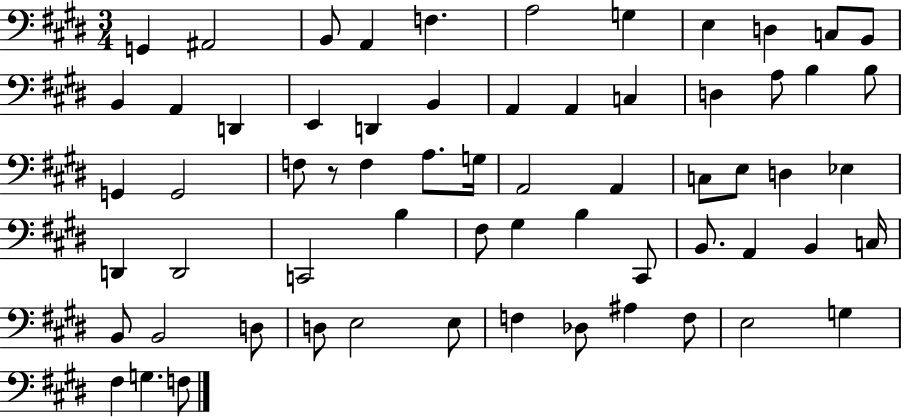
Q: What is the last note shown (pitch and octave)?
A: F3